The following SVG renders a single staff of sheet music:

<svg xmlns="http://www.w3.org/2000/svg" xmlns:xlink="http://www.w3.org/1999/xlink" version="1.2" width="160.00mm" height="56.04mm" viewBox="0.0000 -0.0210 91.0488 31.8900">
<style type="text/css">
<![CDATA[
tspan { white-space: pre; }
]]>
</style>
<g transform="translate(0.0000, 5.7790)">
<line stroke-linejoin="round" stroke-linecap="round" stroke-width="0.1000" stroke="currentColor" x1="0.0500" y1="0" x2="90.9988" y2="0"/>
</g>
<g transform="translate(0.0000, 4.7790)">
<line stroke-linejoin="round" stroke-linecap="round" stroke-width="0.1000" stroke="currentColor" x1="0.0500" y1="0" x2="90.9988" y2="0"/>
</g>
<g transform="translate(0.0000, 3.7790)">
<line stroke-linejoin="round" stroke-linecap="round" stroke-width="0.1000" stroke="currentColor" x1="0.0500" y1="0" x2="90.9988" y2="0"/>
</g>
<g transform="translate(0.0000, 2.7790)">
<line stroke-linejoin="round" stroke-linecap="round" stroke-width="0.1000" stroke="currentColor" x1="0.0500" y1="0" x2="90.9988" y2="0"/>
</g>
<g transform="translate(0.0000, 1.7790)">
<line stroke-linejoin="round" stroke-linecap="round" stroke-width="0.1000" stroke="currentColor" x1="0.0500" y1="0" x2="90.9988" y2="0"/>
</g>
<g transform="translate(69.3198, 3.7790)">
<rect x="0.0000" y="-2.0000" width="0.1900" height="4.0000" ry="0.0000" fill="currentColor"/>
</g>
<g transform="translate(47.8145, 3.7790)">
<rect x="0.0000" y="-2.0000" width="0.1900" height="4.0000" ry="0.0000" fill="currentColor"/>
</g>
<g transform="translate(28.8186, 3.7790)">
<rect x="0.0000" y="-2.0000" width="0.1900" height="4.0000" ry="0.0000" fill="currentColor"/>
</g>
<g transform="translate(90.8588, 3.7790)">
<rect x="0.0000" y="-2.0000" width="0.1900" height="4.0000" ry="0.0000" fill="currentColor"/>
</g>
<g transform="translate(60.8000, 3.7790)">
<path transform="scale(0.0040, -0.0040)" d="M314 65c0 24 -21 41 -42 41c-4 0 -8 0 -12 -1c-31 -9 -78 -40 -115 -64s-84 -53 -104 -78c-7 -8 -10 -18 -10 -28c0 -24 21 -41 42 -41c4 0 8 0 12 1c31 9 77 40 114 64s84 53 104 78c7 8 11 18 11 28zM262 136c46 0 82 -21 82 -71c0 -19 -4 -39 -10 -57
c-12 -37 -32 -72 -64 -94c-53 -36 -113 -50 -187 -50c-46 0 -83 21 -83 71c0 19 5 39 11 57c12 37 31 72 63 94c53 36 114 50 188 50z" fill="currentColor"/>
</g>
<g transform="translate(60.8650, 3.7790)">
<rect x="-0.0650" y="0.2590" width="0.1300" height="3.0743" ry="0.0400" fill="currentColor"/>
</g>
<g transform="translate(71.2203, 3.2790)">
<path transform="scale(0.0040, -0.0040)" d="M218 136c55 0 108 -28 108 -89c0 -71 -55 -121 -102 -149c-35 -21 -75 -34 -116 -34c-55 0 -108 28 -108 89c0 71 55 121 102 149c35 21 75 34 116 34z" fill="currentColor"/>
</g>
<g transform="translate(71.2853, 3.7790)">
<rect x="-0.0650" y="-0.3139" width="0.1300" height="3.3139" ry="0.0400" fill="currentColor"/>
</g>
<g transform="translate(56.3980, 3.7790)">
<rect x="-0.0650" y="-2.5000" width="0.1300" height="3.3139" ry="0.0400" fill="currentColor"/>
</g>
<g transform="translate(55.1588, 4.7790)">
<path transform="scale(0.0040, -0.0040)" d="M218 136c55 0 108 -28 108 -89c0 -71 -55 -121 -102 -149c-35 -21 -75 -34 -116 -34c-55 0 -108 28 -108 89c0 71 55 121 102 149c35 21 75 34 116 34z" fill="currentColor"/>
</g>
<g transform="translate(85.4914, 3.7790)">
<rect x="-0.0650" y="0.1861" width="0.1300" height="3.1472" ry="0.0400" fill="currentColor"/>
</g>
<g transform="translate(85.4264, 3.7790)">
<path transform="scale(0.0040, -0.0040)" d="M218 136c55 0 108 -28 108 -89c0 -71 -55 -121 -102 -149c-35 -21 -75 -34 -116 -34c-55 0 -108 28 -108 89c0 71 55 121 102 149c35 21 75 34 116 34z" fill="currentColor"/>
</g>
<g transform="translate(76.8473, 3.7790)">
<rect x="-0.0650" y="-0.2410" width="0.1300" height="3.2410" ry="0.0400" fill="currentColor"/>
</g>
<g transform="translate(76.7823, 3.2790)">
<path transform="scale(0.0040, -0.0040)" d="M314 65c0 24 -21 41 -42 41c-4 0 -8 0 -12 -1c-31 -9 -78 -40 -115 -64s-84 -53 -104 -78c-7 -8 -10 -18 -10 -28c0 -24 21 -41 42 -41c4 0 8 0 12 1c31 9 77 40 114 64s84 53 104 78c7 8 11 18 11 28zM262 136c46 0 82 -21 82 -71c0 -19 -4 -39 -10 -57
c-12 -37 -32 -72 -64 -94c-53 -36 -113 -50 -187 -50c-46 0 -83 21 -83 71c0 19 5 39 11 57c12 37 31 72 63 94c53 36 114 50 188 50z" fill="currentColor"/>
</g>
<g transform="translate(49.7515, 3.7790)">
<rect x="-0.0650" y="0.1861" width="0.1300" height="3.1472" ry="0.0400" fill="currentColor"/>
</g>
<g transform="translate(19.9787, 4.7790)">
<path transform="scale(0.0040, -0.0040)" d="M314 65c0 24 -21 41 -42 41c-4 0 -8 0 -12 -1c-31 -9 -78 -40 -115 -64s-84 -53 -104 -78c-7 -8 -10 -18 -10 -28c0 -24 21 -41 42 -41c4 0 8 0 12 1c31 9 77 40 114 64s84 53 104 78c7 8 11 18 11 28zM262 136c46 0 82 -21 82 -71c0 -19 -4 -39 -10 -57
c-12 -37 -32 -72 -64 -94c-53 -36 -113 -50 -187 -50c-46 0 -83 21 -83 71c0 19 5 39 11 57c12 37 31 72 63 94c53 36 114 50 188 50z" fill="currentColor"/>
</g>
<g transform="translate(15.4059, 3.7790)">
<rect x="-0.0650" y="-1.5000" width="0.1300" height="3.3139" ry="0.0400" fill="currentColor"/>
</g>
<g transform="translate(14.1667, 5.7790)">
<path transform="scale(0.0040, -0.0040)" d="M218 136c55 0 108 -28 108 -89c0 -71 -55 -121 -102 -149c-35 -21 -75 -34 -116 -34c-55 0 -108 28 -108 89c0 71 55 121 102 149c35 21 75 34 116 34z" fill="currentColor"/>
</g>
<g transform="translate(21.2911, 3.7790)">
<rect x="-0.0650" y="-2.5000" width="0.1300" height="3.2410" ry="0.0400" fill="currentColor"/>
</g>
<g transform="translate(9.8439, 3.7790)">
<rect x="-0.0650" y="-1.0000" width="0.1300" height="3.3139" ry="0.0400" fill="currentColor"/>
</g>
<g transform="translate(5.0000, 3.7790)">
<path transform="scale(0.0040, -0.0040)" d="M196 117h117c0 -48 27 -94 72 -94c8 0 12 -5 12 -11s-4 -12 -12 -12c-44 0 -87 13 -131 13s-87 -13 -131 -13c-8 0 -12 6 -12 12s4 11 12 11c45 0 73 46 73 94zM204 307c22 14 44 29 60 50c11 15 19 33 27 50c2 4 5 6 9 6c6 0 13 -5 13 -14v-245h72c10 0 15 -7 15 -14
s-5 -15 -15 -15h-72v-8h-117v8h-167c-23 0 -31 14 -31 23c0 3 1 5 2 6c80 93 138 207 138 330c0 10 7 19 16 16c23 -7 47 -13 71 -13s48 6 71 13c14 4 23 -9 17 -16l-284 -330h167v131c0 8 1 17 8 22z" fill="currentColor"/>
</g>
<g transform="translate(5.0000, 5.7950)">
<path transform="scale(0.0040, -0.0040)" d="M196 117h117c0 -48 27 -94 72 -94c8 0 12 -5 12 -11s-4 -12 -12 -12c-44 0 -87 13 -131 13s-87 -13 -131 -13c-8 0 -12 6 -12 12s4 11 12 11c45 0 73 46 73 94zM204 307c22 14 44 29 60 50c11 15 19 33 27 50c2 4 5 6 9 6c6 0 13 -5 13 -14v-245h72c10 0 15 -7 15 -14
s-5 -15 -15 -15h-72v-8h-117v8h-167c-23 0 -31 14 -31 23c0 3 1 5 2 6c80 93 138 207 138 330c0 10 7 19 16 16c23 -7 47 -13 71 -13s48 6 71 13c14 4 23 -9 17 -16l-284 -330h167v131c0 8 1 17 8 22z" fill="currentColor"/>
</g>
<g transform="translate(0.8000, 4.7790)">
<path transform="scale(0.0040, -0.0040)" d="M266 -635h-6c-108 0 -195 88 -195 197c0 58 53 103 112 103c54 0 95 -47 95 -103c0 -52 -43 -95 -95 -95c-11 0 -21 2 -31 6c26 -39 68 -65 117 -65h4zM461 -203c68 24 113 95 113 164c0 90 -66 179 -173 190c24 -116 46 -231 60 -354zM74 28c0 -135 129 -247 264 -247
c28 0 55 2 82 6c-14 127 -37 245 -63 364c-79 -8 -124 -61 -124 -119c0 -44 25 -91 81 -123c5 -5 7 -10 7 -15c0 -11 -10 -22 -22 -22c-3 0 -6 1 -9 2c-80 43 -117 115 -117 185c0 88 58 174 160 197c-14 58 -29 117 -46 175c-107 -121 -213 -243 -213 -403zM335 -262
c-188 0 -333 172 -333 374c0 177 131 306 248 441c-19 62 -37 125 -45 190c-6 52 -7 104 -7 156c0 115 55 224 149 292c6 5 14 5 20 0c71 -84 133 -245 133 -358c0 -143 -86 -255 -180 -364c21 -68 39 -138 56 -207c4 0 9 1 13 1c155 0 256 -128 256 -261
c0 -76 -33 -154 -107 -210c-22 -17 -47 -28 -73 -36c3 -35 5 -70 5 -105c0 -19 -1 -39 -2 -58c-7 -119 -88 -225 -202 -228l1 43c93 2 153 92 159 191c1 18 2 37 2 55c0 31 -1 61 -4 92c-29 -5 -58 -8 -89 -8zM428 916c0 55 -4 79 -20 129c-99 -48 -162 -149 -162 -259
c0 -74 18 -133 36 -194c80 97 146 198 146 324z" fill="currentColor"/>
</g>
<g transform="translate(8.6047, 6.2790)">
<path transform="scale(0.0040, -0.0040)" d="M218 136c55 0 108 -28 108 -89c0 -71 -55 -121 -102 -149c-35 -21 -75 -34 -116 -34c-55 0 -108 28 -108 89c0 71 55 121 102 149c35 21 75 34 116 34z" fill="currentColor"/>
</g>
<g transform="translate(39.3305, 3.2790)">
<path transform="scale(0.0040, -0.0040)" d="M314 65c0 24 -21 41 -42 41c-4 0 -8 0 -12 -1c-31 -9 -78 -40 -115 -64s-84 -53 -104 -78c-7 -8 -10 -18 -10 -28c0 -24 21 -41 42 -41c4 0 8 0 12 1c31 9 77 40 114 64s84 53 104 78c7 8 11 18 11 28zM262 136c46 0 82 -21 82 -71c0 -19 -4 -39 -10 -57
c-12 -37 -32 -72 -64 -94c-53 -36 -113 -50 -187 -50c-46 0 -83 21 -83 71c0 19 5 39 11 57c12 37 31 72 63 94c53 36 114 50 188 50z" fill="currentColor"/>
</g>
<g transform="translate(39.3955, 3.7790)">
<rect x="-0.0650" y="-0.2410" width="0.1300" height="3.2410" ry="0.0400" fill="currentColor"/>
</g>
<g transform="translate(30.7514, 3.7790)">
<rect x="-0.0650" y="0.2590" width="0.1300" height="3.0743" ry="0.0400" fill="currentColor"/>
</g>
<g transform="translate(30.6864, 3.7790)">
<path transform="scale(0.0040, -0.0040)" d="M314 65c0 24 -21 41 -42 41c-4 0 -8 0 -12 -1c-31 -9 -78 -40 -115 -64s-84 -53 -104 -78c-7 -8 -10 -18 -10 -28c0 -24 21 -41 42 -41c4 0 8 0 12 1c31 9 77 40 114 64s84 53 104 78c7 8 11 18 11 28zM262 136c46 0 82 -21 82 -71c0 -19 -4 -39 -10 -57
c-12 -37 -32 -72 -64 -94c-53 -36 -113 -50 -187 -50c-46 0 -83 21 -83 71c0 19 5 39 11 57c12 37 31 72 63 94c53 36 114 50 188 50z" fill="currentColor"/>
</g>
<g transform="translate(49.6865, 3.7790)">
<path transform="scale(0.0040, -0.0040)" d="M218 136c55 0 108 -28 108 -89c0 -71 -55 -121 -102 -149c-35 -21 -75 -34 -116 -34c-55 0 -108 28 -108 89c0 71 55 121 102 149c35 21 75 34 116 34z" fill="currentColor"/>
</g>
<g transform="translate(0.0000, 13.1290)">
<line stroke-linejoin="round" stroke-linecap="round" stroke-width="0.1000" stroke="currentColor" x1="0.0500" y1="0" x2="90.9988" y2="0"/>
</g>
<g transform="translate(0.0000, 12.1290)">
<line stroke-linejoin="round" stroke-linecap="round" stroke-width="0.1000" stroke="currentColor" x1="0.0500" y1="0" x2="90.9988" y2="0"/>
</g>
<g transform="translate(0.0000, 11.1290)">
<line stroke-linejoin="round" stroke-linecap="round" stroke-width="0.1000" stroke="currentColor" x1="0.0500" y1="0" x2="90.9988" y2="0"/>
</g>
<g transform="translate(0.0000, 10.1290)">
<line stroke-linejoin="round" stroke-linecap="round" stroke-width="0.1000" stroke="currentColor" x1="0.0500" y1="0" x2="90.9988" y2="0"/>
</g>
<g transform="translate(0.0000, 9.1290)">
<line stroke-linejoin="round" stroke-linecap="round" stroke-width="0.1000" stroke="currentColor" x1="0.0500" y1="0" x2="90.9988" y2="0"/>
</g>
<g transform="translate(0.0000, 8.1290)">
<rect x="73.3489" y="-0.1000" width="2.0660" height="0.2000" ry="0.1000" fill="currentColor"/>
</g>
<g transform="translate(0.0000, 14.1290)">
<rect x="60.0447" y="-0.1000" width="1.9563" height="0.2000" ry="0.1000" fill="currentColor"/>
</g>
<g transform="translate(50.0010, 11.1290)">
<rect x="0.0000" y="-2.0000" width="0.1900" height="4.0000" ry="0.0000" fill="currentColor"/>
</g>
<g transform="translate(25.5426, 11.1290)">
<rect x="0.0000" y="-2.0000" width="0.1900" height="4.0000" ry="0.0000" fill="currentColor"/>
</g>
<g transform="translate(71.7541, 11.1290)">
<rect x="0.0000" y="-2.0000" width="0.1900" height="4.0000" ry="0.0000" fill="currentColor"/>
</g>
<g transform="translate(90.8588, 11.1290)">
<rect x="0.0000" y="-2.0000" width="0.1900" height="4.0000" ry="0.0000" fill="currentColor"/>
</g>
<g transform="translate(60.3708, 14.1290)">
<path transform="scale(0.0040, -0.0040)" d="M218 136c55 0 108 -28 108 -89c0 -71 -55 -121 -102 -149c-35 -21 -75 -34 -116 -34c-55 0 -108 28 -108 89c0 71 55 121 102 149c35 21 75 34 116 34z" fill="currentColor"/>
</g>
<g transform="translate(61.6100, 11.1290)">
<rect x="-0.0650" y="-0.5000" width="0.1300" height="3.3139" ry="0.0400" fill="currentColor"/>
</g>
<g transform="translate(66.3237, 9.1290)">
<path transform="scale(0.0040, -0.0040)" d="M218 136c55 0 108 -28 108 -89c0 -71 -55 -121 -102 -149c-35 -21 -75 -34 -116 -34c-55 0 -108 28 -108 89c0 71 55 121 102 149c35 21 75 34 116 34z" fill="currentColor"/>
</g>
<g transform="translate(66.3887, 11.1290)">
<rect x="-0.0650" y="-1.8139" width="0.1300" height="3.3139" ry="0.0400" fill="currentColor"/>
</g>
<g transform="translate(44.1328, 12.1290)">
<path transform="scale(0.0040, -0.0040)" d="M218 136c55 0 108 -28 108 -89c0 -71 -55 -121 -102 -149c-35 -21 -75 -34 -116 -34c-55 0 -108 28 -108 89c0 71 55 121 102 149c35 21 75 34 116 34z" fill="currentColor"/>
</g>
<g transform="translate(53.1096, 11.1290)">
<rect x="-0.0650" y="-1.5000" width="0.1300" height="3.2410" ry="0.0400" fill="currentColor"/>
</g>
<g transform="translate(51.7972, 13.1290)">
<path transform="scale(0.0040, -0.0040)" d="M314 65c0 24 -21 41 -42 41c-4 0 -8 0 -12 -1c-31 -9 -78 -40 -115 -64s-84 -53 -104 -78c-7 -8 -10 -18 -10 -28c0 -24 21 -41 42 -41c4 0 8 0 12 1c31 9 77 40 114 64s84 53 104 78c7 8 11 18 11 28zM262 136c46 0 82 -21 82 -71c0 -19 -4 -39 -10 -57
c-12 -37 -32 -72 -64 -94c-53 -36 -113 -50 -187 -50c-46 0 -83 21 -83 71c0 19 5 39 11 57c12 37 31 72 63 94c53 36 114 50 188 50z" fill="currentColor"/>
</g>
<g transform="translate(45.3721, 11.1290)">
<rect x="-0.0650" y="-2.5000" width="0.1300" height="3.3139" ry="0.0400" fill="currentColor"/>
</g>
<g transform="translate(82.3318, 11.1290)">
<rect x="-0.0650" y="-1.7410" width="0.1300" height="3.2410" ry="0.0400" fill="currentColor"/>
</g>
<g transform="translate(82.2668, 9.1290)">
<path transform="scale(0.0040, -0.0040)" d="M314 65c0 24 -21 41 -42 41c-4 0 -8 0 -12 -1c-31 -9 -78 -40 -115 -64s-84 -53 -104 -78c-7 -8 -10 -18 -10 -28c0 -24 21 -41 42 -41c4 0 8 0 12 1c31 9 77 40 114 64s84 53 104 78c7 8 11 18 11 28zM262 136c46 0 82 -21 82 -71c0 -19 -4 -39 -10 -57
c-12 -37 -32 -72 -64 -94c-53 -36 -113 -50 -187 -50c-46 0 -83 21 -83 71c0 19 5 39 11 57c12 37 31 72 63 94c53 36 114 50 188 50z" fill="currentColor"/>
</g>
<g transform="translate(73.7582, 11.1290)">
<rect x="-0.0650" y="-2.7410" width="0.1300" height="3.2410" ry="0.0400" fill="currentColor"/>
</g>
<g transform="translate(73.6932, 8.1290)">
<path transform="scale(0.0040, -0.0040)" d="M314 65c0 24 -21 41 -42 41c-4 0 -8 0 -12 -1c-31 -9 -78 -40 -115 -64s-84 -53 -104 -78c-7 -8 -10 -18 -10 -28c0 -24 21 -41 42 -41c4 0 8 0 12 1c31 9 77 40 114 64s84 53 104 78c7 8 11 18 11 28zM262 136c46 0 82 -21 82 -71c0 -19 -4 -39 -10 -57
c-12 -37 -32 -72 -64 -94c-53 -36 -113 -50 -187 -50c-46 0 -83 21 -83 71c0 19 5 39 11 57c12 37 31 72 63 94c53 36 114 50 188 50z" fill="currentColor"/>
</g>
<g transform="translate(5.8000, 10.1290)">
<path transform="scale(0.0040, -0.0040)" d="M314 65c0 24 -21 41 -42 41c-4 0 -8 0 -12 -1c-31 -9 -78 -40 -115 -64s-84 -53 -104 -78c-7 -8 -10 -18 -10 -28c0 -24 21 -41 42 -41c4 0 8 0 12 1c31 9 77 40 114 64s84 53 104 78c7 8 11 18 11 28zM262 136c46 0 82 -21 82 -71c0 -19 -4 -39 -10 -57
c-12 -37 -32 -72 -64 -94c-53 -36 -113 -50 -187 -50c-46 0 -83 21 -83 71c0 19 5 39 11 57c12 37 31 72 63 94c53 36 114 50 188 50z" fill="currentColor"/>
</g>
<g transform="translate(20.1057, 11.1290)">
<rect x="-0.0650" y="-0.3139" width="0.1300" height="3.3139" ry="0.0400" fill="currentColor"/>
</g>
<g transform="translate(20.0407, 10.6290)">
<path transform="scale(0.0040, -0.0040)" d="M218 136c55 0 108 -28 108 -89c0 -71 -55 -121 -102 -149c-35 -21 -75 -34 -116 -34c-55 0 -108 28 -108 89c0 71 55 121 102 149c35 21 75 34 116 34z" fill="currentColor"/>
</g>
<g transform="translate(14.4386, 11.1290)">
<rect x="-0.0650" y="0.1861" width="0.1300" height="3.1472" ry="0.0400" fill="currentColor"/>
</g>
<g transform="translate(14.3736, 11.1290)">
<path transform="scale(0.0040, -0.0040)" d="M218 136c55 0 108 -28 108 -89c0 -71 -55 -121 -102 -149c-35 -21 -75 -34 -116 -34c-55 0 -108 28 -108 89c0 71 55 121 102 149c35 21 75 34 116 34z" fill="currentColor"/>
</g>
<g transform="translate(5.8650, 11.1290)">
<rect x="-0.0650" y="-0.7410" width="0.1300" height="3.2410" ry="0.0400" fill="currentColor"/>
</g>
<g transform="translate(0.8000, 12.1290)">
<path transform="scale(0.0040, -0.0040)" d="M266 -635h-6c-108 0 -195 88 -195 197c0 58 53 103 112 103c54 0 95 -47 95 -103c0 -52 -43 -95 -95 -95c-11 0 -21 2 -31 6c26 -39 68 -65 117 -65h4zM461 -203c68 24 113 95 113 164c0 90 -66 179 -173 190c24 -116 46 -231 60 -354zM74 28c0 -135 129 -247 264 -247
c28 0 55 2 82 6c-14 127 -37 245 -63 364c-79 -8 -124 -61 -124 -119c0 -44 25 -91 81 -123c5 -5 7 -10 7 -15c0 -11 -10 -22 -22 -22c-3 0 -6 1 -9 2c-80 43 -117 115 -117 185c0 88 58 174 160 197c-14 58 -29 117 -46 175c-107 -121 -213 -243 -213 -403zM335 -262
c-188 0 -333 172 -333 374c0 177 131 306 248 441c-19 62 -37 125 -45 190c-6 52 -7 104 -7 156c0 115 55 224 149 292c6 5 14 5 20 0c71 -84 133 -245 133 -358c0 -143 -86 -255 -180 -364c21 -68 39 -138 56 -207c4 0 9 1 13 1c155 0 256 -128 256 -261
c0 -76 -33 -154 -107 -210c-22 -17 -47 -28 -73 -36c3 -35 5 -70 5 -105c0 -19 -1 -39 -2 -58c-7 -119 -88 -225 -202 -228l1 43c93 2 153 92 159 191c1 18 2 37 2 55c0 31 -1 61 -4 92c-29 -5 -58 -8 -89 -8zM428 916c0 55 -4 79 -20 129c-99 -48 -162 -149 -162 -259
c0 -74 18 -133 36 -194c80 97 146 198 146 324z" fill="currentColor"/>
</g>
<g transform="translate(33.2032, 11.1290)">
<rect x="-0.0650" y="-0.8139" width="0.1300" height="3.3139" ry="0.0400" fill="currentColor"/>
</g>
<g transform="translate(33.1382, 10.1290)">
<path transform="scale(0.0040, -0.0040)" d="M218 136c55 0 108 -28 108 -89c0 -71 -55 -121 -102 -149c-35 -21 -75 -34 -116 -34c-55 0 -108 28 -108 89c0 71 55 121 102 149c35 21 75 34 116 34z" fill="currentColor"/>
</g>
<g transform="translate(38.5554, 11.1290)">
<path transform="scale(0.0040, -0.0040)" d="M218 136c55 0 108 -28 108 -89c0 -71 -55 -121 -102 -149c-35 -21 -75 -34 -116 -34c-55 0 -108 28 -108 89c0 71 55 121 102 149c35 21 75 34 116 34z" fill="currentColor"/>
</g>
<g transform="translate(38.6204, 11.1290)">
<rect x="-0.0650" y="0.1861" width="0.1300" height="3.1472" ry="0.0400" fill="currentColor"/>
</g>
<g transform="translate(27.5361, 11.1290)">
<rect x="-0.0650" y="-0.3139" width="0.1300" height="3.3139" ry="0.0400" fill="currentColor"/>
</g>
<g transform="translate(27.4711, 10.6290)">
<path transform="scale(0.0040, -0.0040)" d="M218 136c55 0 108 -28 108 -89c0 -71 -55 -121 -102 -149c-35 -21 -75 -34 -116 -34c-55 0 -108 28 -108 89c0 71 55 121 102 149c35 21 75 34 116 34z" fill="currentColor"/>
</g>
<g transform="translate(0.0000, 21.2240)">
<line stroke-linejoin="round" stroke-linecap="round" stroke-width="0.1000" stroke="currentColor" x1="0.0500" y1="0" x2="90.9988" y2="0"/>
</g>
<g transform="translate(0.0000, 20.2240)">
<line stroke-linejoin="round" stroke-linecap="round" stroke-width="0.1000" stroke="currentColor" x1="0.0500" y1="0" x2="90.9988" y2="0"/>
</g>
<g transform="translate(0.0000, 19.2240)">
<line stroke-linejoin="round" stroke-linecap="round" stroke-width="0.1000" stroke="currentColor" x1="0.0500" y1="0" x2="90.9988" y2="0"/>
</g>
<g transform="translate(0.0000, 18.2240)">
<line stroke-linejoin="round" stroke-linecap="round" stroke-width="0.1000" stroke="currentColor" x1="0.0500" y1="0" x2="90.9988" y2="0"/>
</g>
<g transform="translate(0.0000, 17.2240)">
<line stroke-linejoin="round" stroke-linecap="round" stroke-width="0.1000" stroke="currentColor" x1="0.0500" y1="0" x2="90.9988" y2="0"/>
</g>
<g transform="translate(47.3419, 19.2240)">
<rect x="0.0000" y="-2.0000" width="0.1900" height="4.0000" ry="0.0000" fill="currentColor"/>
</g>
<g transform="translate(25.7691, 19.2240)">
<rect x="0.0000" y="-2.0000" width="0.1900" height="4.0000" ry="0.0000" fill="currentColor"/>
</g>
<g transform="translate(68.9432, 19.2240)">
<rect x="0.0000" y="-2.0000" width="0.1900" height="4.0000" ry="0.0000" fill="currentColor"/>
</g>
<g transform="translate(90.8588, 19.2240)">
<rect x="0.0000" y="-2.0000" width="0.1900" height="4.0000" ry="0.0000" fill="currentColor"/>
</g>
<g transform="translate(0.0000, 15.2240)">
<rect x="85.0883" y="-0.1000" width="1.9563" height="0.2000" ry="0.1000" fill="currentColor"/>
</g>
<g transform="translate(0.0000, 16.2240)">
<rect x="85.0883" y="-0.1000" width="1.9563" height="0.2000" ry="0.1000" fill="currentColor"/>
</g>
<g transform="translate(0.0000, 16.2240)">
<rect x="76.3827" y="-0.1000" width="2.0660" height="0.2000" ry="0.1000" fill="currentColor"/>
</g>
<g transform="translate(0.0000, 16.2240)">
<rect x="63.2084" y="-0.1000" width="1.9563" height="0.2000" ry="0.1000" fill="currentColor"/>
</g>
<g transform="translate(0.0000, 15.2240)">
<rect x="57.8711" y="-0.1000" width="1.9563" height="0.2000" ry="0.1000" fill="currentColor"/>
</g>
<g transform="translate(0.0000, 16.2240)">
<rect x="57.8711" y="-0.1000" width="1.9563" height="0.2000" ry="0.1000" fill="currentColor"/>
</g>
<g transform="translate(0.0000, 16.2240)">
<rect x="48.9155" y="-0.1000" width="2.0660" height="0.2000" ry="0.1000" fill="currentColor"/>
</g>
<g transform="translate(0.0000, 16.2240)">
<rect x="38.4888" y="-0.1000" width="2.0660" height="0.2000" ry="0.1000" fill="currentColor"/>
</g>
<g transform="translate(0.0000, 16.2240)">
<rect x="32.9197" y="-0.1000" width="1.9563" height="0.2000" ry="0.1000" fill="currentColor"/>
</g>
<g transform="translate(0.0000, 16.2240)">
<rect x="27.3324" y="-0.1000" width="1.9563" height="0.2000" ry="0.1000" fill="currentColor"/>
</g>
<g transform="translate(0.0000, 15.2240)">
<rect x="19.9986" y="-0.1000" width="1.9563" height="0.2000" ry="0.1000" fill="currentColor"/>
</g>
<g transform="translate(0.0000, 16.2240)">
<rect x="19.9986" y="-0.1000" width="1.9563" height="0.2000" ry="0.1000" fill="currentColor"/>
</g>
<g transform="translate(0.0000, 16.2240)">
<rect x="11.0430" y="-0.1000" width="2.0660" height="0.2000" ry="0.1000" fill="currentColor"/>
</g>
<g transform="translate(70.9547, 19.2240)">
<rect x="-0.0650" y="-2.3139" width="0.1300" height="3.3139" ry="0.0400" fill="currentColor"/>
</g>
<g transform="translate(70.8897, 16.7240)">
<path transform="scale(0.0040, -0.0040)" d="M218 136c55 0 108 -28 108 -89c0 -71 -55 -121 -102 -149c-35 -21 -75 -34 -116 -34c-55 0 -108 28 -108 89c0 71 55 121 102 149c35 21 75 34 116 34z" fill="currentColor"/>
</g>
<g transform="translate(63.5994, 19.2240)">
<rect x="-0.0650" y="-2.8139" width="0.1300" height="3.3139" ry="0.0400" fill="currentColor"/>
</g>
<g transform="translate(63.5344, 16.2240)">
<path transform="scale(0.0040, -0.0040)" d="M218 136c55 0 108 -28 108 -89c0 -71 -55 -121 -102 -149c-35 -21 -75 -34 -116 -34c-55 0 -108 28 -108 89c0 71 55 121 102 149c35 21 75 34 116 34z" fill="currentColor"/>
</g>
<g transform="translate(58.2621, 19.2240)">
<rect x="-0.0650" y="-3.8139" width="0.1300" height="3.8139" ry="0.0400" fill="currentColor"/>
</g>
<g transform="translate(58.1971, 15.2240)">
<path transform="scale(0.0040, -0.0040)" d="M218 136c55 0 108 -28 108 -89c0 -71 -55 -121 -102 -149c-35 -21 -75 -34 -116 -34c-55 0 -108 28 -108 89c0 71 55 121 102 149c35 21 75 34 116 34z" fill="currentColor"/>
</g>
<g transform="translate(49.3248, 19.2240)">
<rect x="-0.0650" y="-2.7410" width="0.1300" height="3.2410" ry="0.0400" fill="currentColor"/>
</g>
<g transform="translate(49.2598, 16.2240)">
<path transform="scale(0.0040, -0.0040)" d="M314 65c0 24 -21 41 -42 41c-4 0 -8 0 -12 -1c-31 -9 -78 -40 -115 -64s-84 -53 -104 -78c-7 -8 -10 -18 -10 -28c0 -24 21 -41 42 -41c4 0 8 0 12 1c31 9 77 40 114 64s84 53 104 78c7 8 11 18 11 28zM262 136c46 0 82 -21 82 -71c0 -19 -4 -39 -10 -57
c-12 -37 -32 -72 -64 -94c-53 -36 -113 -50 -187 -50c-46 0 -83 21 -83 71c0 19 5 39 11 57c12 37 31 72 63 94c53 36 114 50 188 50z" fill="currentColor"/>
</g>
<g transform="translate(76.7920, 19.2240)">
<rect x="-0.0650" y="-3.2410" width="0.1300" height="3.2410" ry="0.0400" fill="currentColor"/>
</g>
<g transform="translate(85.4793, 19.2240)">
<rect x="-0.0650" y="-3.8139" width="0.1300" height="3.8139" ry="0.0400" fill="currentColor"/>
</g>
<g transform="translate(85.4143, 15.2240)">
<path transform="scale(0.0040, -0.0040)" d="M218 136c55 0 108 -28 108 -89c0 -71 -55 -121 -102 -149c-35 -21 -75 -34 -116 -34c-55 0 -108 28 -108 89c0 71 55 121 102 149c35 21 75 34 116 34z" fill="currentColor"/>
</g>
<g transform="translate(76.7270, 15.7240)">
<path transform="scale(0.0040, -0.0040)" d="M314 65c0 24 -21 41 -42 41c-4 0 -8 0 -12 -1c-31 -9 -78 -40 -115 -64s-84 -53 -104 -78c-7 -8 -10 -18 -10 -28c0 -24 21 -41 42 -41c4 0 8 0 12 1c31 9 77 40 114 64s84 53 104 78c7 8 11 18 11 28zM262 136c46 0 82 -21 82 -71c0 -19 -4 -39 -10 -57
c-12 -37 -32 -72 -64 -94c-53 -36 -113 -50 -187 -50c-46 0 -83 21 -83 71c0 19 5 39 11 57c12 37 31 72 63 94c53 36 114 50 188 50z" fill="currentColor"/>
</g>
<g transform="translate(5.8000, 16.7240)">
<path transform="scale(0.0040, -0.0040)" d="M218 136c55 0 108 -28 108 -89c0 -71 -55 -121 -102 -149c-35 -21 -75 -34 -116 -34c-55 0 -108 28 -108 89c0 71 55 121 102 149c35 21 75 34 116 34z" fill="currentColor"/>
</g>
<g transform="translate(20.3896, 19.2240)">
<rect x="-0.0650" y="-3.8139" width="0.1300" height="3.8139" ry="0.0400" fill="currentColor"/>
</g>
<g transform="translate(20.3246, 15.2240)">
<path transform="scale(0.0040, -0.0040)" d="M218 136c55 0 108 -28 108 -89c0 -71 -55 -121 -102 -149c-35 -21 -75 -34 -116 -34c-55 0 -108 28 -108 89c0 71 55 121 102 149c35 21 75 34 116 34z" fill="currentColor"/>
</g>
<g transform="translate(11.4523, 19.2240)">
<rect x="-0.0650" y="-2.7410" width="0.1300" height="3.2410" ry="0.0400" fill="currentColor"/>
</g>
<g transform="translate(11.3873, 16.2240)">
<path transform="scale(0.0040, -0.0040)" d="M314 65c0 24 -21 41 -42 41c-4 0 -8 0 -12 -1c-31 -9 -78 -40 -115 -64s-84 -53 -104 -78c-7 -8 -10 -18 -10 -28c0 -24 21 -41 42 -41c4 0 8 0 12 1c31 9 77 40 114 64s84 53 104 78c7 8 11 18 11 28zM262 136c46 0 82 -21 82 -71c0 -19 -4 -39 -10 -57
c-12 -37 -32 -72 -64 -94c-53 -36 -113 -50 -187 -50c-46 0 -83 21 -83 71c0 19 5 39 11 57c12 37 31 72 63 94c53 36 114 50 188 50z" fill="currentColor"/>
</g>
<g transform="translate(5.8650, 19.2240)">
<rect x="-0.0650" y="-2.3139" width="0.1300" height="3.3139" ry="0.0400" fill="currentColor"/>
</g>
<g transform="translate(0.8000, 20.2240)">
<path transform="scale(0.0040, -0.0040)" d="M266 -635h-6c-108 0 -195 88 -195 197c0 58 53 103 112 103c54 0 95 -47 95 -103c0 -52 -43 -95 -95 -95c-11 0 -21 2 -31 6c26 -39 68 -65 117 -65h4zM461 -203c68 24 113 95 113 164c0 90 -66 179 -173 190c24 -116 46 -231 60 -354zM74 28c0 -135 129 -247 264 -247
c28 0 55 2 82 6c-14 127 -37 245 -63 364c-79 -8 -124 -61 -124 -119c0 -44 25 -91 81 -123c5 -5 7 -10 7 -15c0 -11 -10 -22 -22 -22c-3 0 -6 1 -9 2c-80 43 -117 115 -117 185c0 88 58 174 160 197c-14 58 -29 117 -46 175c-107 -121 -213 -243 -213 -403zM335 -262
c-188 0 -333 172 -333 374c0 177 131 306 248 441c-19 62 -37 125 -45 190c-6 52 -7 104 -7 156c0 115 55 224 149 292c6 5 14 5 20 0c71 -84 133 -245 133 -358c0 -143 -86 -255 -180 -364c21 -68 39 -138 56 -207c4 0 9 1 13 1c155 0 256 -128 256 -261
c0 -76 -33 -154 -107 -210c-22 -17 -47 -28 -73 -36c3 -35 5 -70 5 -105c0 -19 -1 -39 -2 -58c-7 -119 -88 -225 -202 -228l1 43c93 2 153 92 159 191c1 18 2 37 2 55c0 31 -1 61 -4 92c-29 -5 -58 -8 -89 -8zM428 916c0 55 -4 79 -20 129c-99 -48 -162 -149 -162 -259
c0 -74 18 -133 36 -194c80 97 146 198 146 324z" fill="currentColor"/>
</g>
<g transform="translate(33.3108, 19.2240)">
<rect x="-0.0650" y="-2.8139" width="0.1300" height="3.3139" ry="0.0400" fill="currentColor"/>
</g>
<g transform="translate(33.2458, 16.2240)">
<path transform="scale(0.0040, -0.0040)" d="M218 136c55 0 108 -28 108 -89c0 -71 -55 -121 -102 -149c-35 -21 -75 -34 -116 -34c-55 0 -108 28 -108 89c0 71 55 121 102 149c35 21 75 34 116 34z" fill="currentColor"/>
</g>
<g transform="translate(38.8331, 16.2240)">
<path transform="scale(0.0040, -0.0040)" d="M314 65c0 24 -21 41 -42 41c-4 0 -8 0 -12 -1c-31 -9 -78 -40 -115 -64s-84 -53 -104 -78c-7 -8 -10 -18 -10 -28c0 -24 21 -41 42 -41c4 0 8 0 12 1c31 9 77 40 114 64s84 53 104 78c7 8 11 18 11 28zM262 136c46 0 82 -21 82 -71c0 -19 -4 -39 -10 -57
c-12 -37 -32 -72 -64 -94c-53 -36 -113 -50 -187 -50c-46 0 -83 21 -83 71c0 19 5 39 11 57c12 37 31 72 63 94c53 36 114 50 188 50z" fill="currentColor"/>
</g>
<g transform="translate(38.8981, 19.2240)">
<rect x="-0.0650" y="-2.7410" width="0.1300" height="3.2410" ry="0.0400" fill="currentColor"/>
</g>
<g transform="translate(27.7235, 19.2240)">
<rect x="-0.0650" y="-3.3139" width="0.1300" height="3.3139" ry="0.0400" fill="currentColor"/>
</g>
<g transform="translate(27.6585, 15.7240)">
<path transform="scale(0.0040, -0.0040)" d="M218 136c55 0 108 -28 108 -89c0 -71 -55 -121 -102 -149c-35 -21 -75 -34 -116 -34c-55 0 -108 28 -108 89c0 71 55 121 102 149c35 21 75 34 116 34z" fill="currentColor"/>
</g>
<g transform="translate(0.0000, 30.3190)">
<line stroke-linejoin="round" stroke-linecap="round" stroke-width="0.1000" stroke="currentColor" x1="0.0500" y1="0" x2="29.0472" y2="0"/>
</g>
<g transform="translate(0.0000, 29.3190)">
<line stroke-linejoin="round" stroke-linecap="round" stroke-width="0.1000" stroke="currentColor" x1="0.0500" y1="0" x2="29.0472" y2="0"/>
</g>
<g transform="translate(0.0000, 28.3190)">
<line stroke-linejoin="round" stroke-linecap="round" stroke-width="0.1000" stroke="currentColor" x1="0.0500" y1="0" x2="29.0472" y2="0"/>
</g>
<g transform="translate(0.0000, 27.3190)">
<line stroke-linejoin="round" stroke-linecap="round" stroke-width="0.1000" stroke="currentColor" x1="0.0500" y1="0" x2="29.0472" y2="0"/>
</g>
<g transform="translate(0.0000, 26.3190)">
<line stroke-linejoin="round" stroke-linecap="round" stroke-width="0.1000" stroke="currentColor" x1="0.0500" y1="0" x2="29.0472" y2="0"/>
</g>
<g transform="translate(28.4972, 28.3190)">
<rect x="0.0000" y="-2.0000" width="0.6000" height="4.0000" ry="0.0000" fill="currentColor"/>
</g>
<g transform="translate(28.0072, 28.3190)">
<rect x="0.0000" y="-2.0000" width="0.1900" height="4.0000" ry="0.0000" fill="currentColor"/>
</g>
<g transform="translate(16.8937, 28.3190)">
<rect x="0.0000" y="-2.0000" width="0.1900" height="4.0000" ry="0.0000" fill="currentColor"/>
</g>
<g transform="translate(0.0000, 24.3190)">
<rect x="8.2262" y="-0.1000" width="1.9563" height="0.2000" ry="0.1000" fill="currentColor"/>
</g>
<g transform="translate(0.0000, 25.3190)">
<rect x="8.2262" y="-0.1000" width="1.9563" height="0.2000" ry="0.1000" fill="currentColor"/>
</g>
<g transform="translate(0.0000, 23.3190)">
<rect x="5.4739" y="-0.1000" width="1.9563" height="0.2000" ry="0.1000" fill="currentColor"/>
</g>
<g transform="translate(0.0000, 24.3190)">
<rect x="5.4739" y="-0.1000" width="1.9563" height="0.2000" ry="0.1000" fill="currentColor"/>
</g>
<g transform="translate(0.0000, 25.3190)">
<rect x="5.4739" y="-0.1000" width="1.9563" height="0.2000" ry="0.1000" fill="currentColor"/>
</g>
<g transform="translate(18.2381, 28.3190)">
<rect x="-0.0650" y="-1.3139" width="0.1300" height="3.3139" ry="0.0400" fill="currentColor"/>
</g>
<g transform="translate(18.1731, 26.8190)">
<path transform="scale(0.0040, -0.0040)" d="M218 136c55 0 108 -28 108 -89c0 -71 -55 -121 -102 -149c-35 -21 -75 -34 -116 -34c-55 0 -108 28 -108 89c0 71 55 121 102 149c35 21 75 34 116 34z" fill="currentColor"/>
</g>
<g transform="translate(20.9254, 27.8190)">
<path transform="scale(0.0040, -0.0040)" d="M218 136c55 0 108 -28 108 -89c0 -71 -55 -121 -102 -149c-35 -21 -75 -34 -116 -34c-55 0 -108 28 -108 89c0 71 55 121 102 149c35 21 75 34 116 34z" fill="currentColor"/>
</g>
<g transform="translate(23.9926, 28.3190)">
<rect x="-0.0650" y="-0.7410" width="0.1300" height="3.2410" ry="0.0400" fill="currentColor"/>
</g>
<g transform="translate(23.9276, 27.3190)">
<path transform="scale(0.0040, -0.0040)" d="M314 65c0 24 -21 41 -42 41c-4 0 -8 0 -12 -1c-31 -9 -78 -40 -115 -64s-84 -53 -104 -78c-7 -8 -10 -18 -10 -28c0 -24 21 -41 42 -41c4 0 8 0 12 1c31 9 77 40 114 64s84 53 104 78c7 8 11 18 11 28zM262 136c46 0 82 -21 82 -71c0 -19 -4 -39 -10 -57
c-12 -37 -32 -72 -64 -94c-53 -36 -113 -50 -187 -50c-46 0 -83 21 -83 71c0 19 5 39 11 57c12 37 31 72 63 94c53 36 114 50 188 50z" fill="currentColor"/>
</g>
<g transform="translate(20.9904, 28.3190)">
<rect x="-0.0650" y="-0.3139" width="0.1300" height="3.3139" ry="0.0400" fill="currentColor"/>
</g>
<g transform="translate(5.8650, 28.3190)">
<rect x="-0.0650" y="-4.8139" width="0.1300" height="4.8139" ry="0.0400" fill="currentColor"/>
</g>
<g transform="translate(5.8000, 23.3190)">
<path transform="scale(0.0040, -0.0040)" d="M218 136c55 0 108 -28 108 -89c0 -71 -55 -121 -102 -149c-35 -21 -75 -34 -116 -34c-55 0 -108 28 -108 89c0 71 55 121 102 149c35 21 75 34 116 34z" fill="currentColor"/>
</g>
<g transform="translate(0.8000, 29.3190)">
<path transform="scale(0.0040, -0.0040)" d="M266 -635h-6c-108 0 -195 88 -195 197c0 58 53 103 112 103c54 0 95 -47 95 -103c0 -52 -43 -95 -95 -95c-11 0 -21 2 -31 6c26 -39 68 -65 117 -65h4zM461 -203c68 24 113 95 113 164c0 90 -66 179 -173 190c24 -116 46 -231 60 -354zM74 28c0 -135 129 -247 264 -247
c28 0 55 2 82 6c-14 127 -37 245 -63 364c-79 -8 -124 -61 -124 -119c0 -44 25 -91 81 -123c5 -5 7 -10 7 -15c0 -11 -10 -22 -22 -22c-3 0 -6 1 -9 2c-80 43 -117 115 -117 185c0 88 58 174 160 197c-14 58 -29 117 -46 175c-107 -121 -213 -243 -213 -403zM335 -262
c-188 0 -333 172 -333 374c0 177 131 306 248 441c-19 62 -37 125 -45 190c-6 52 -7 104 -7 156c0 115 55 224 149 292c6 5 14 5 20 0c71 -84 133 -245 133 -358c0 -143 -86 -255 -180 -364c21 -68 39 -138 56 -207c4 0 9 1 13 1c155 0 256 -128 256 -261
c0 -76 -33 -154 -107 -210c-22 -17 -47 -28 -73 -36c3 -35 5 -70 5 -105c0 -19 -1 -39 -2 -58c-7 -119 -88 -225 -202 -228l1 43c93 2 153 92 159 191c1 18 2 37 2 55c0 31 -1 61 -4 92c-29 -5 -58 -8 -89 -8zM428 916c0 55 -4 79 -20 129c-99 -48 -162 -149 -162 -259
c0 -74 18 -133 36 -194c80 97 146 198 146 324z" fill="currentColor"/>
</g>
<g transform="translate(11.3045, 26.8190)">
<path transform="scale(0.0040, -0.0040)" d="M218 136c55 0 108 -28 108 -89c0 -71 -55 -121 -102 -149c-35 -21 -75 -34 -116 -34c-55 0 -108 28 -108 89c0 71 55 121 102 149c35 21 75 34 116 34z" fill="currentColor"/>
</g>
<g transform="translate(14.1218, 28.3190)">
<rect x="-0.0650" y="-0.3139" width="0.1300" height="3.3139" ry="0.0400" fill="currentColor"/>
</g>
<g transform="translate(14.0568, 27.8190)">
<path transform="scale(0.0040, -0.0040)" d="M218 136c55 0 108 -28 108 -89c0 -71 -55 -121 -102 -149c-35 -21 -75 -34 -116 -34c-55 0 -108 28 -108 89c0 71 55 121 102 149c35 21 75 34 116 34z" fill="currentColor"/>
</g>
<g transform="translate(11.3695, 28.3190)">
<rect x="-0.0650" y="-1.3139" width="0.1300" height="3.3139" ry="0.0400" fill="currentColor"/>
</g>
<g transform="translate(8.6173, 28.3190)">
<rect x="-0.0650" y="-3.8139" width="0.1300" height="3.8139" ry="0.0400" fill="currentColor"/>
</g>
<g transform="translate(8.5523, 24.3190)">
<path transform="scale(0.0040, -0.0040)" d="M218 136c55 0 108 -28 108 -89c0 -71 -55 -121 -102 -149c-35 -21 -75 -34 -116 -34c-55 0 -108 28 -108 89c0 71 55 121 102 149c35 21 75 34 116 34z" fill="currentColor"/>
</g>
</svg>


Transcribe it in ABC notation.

X:1
T:
M:4/4
L:1/8
K:C
D2 E2 G4 | B4 c4 | B2 G2 B4 | c2 c4 B2 |
d4 B2 c2 | c2 d2 B2 G2 | E4 C2 f2 | a4 f4 |
g2 a4 c'2 | b2 a2 a4 | a4 c'2 a2 | g2 b4 c'2 |
e'2 c'2 e2 c2 | e2 c2 d4 |]